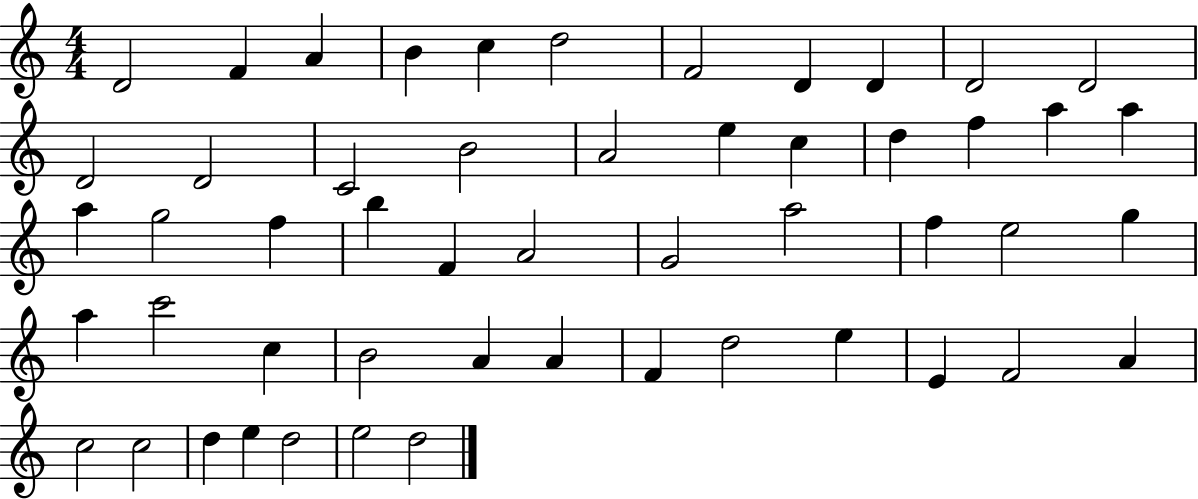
X:1
T:
M:4/4
L:1/8
K:C
D4 F2 A2 | B2 c2 d4 | F4 D2 D2 | D4 D4 |
D4 D4 | C4 B4 | A4 e2 c2 | d2 f2 a2 a2 |
a2 g4 f2 | b2 F2 A4 | G4 a4 | f2 e4 g2 |
a2 c'4 c2 | B4 A2 A2 | F2 d4 e2 | E2 F4 A2 |
c4 c4 | d2 e2 d4 | e4 d4 |]